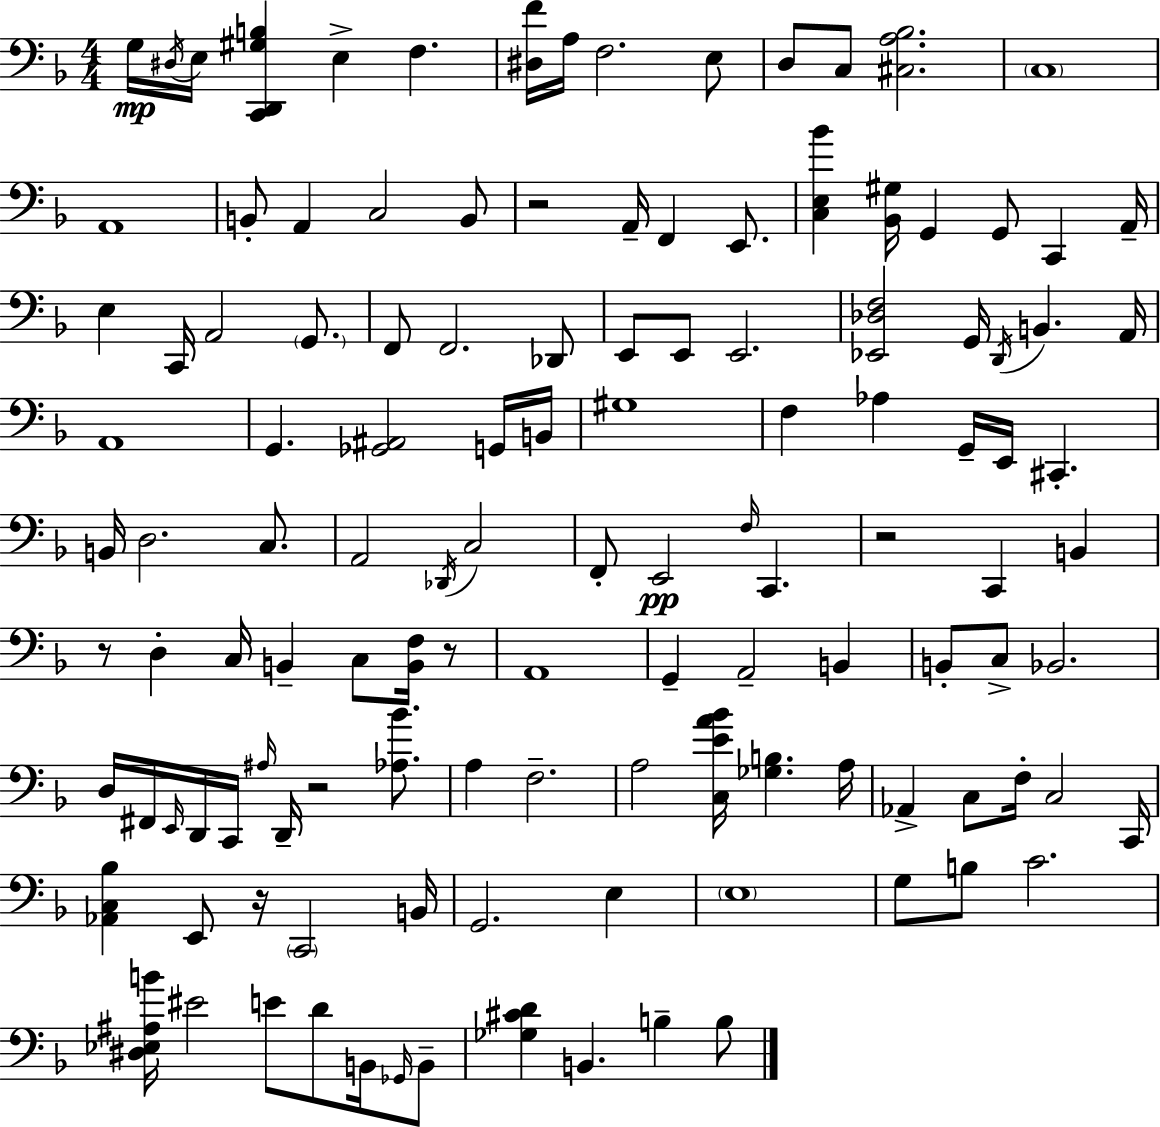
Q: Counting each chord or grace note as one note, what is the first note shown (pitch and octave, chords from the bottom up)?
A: G3